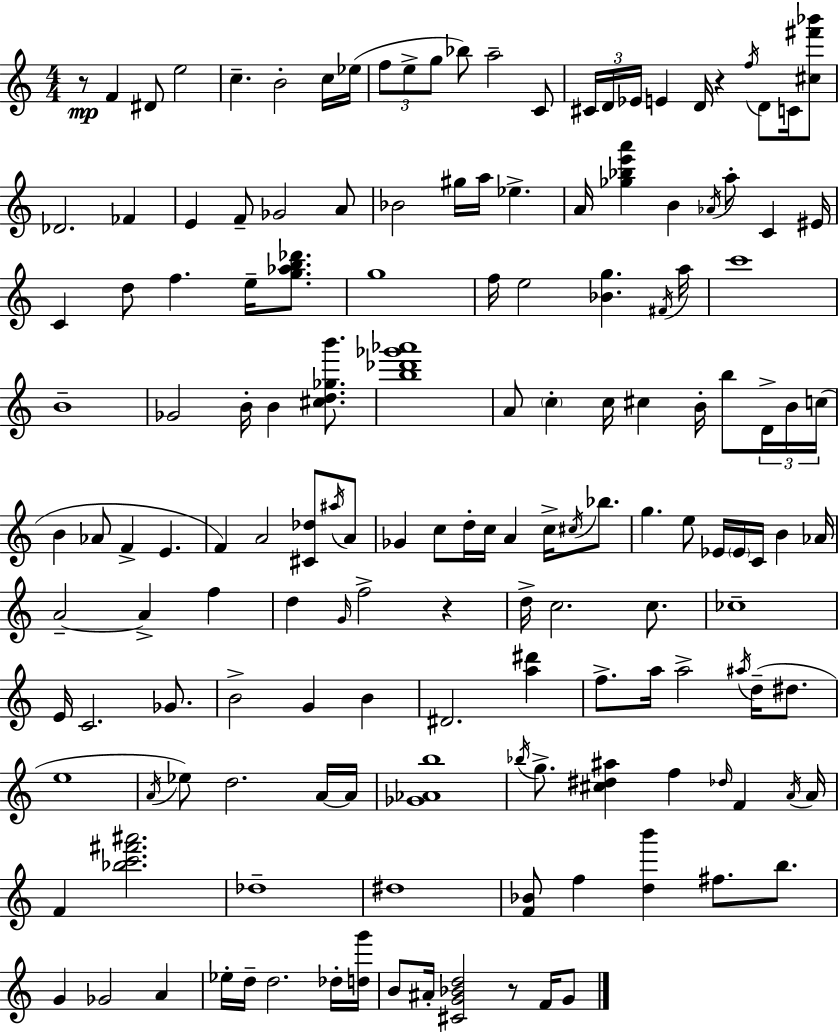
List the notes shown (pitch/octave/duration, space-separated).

R/e F4/q D#4/e E5/h C5/q. B4/h C5/s Eb5/s 3(F5/e E5/e G5/e) Bb5/e A5/h C4/e 3(C#4/s D4/s Eb4/s) E4/q D4/s R/q {F5/s} D4/e C4/s [C#5,F#6,Bb6]/e Db4/h. Fb4/q E4/q F4/e Gb4/h A4/e Bb4/h G#5/s A5/s Eb5/q. A4/s [Gb5,Bb5,E6,A6]/q B4/q {Ab4/s} A5/e C4/q E#4/s C4/q D5/e F5/q. E5/s [G5,Ab5,B5,Db6]/e. G5/w F5/s E5/h [Bb4,G5]/q. {F#4/s} A5/s C6/w B4/w Gb4/h B4/s B4/q [C#5,D5,Gb5,B6]/e. [B5,Db6,Gb6,Ab6]/w A4/e C5/q C5/s C#5/q B4/s B5/e 3(D4/s B4/s C5/s) B4/q Ab4/e F4/q E4/q. F4/q A4/h [C#4,Db5]/e {A#5/s} A4/e Gb4/q C5/e D5/s C5/s A4/q C5/s {C#5/s} Bb5/e. G5/q. E5/e Eb4/s Eb4/s C4/s B4/q Ab4/s A4/h A4/q F5/q D5/q {G4/s} F5/h R/q D5/s C5/h. C5/e. Cb5/w E4/s C4/h. Gb4/e. B4/h G4/q B4/q D#4/h. [A5,D#6]/q F5/e. A5/s A5/h {A#5/s} D5/s D#5/e. E5/w {A4/s} Eb5/e D5/h. A4/s A4/s [Gb4,Ab4,B5]/w {Bb5/s} G5/e. [C#5,D#5,A#5]/q F5/q {Db5/s} F4/q {A4/s} A4/s F4/q [Bb5,C6,F#6,A#6]/h. Db5/w D#5/w [F4,Bb4]/e F5/q [D5,B6]/q F#5/e. B5/e. G4/q Gb4/h A4/q Eb5/s D5/s D5/h. Db5/s [D5,G6]/s B4/e A#4/s [C#4,G4,Bb4,D5]/h R/e F4/s G4/e